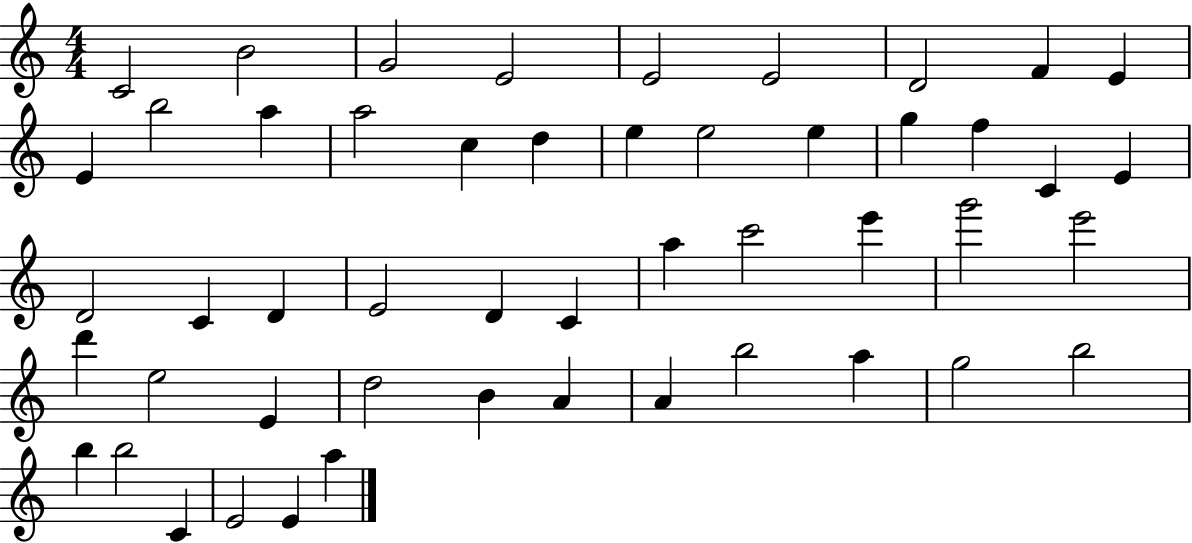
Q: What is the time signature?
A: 4/4